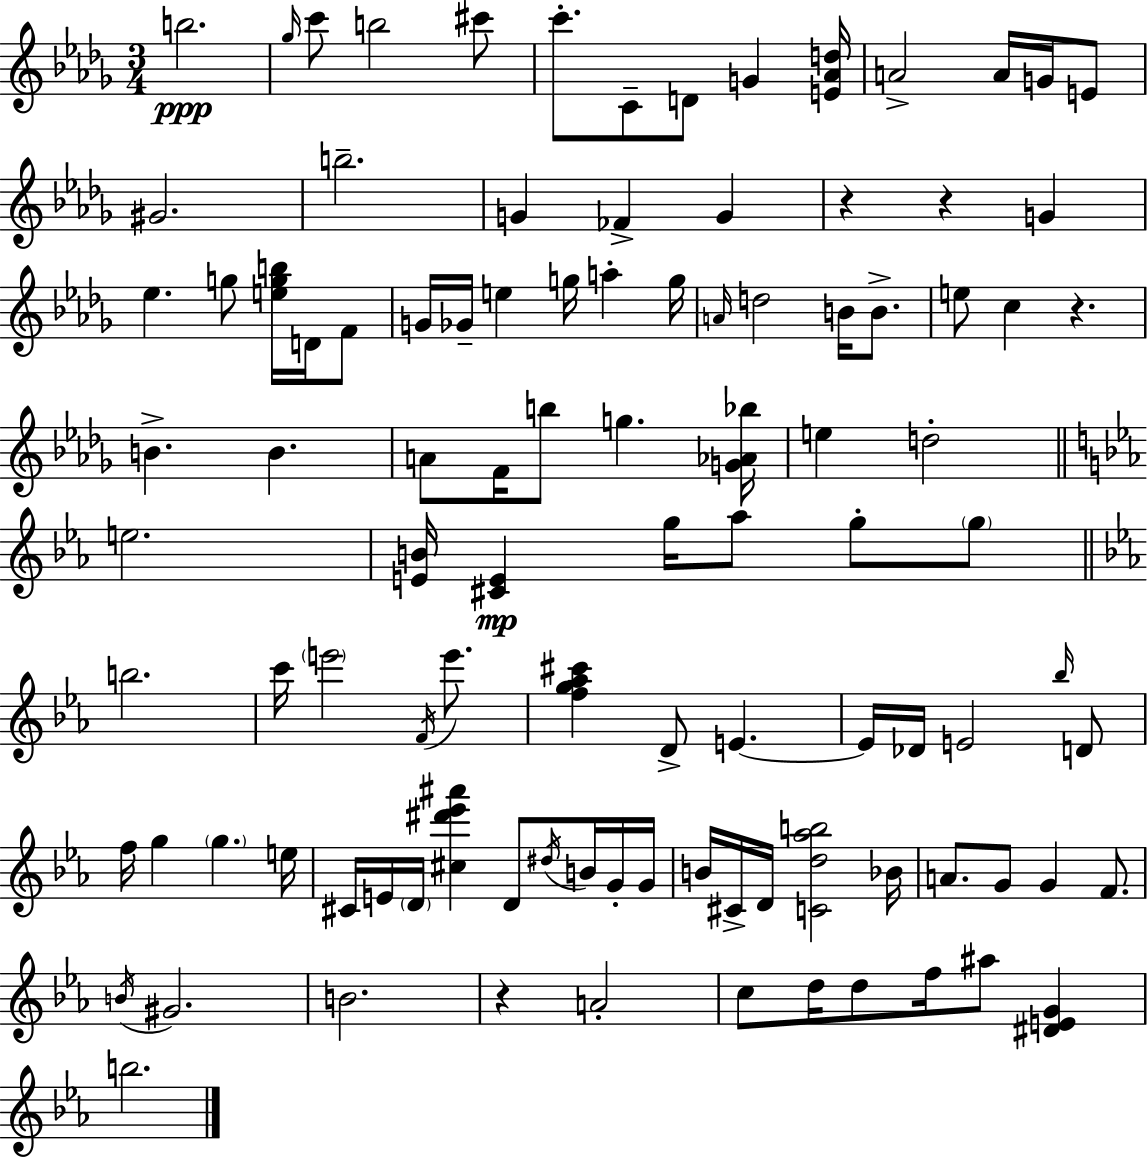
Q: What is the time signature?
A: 3/4